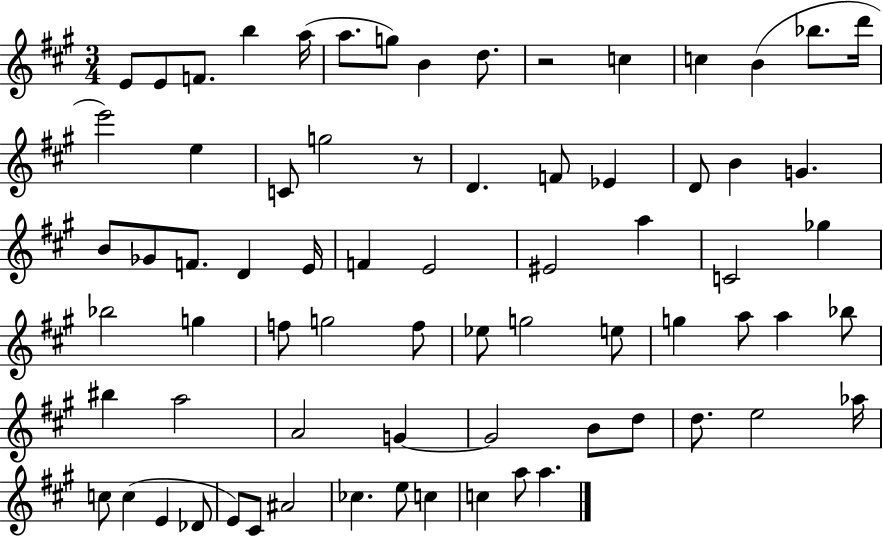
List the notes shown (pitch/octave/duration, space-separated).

E4/e E4/e F4/e. B5/q A5/s A5/e. G5/e B4/q D5/e. R/h C5/q C5/q B4/q Bb5/e. D6/s E6/h E5/q C4/e G5/h R/e D4/q. F4/e Eb4/q D4/e B4/q G4/q. B4/e Gb4/e F4/e. D4/q E4/s F4/q E4/h E#4/h A5/q C4/h Gb5/q Bb5/h G5/q F5/e G5/h F5/e Eb5/e G5/h E5/e G5/q A5/e A5/q Bb5/e B#5/q A5/h A4/h G4/q G4/h B4/e D5/e D5/e. E5/h Ab5/s C5/e C5/q E4/q Db4/e E4/e C#4/e A#4/h Cb5/q. E5/e C5/q C5/q A5/e A5/q.